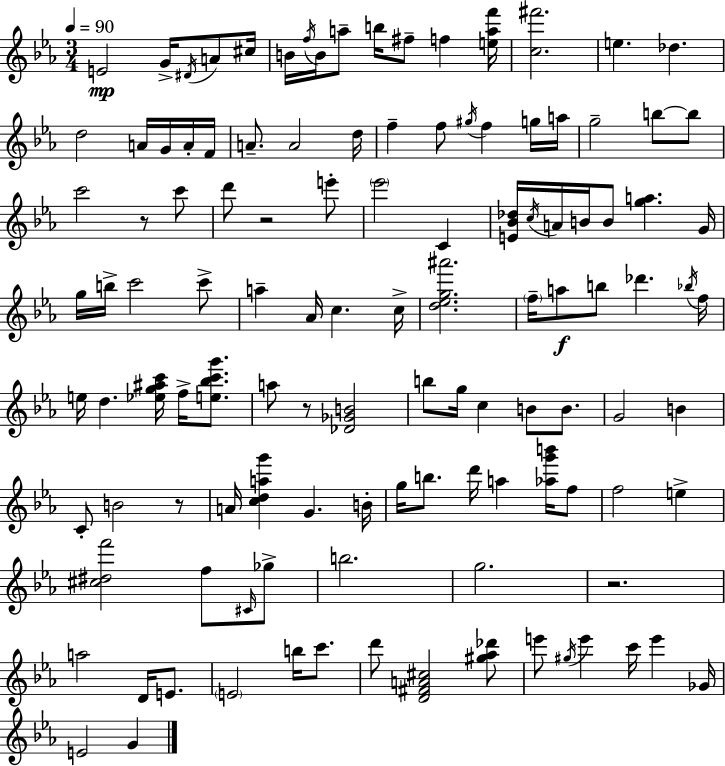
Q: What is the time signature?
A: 3/4